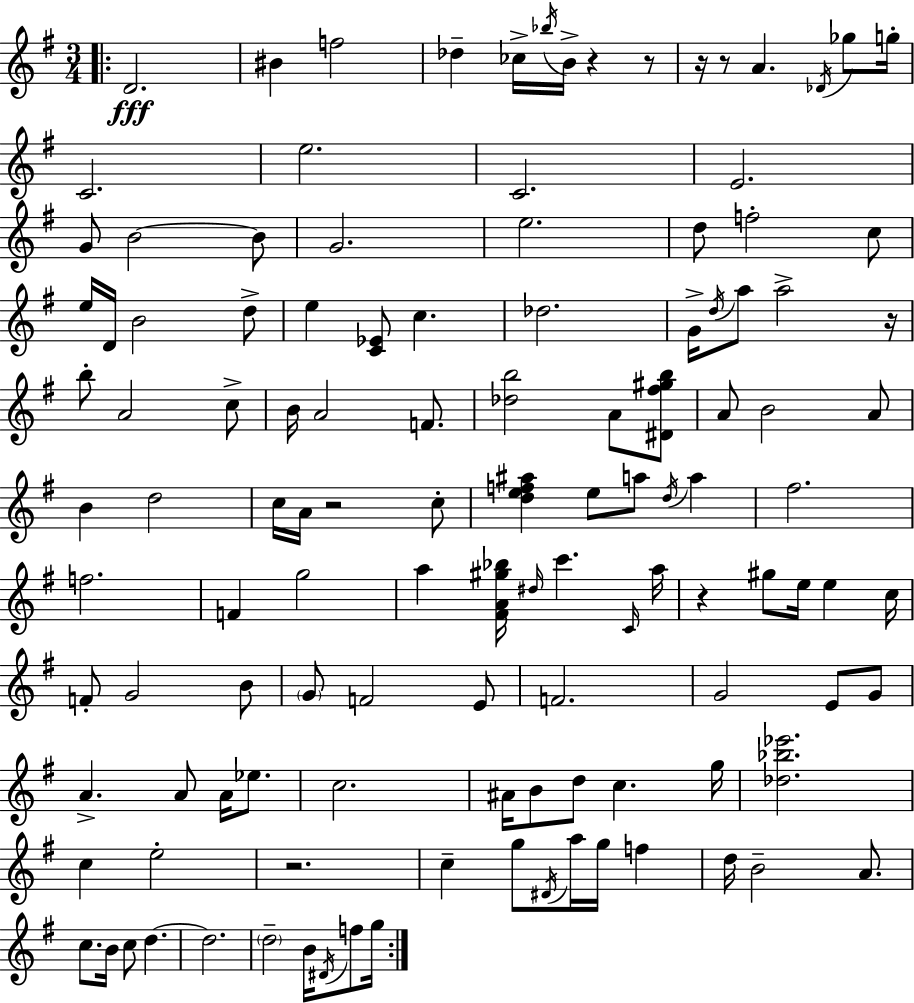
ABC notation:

X:1
T:
M:3/4
L:1/8
K:G
|: !fff!D6 | ^B2 =f4 | !tenuto!_d2 !accent!_c/2 {/_b/2} !accent!=B/2 z2 z | z/2 z A3 {/_D/2} _g .=g/2 |
C6 | e6 | C6 | E6 |
G B4- B | G6 | e6 | d .=f4 c |
e/2 D/2 B4 !accent!d | e2 [C_E] c3 | _d6 | !accent!G/2 {/d/2} a !accent!a4 z/2 |
.b A4 !accent!c | B/2 A4 =F3/2 | [_db]4 A [^Df^gb] | A B4 A |
B2 d4 | c/2 A/2 z4 .c | [de=f^a]2 e =a {/d/2} =a2 | f6 |
=f6 | =F2 g4 | a2 [FA^g_b]/2 {^d/2} c'3 {C/2} a/2 | z2 ^g e/2 e2 c/2 |
.=F G4 B | G =F4 E | =F6 | G4 E G |
!accent!A3 A A/2 _e3/2 | c6 | ^A/2 B d c3 g/2 | [_d_b_e']6 |
c2 .e4 | z6 | !tenuto!c2 g {/^D/2} a/2 g/2 =f2 | d/2 !tenuto!B4 A3/2 |
c3/2 B/2 c d3- | d6 | !tenuto!d4 B/2 {/^D/2} =f g/2 :|